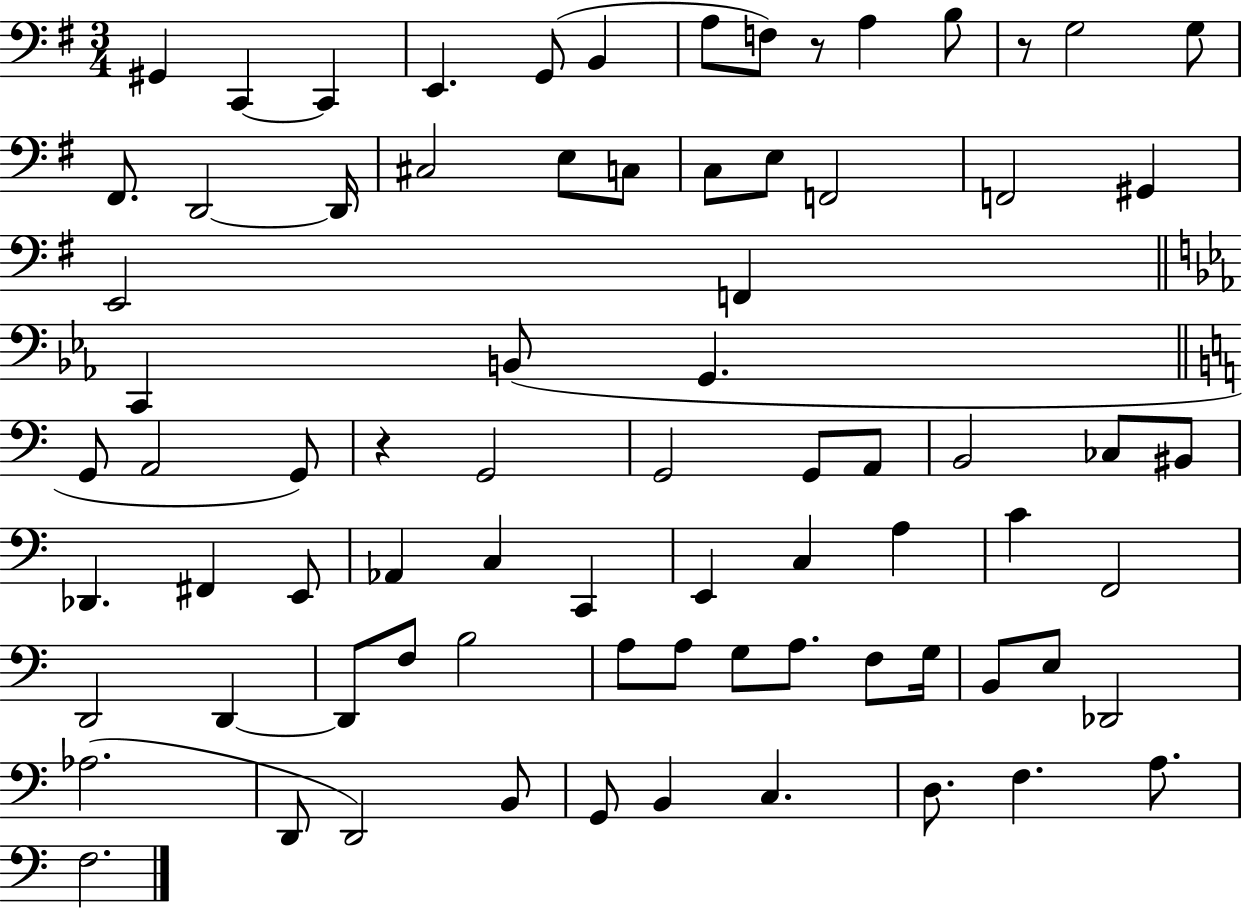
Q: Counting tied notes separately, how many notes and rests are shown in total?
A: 77